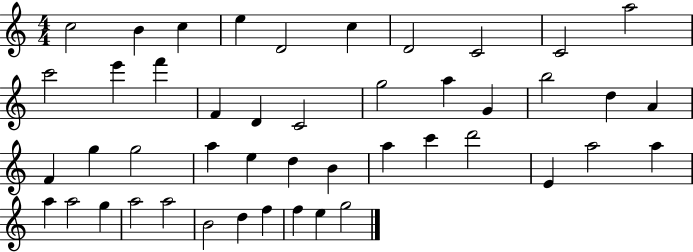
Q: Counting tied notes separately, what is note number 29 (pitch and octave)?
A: B4